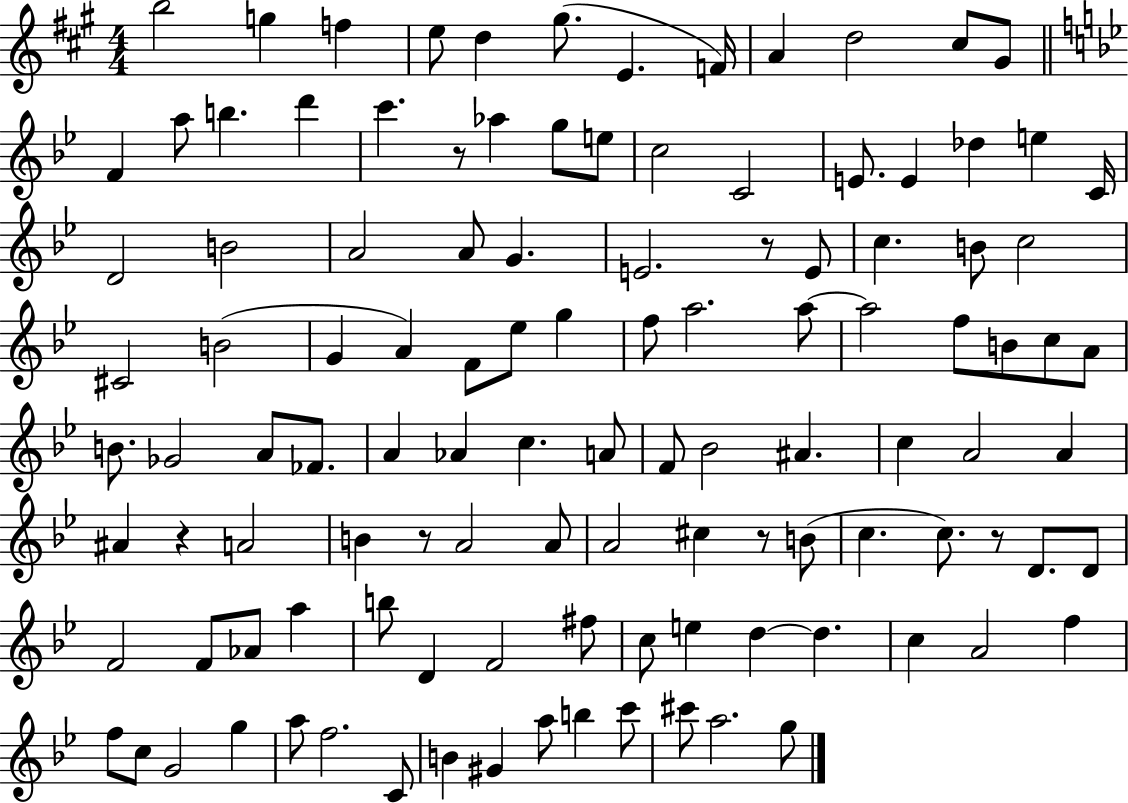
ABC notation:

X:1
T:
M:4/4
L:1/8
K:A
b4 =g2 =f2 | e d2 (g3/2 E3 =F/2) | A2 d4 c G ||
K:Bb
F2 a =b3 d'2 | c'3 z _a2 g =e | c4 C4 | =E3/2 =E2 _d2 =e2 C/2 |
D4 =B4 | A4 A G3 | =E6 z =E | c3 =B c4 |
^C4 (=B4 | G2 A2) F e g2 | f a6 a- | a4 f =B c A |
=B3/2 _G4 A _F3/2 | A2 _A2 c3 =A | F B4 ^A3 | c2 A4 A2 |
^A2 z2 =A4 | =B2 z A4 A | A4 ^c2 z (=B | c3 c3/2) z D3/2 D |
F4 F _A =a2 | =b D2 F4 ^f | c =e2 d2- d3 | c2 A4 f2 |
f c G4 g2 | a f6 C | =B2 ^G2 a =b2 c' | ^c' a6 g |]